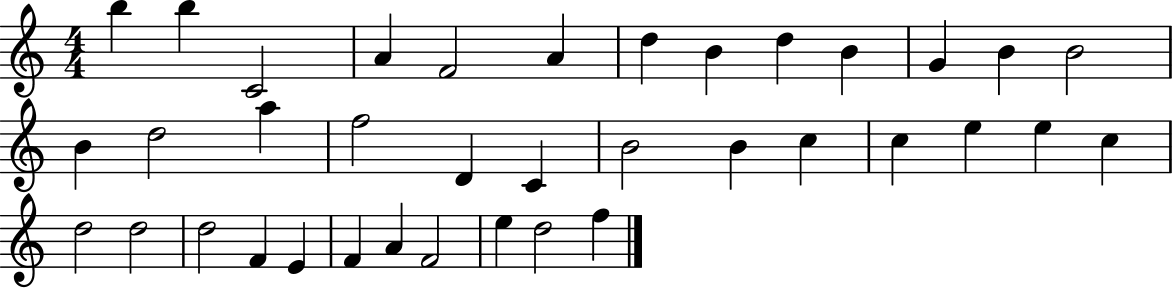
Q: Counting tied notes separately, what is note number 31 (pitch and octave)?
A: E4